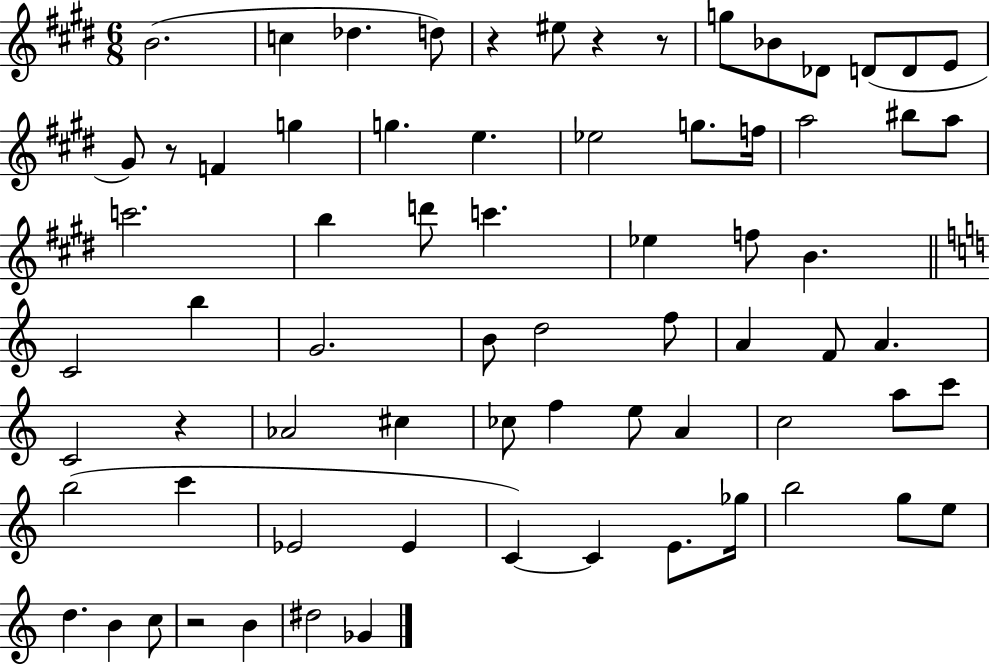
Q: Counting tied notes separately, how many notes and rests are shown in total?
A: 71